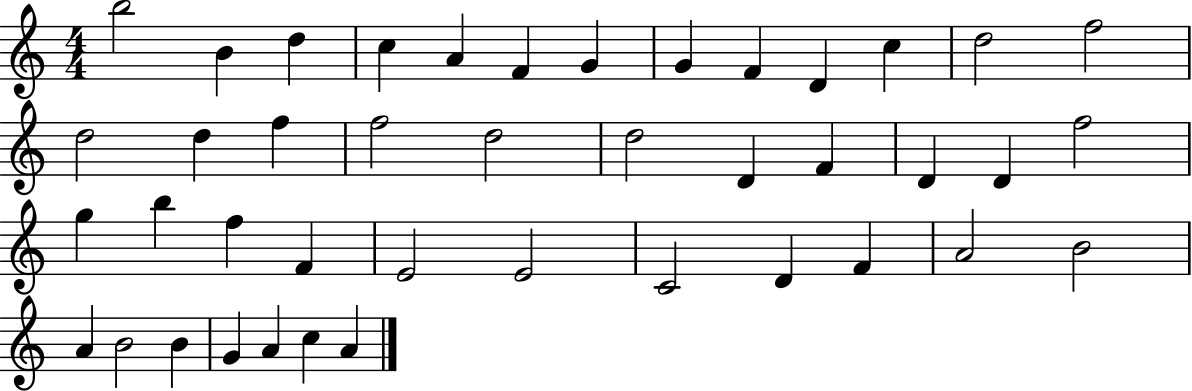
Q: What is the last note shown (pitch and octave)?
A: A4